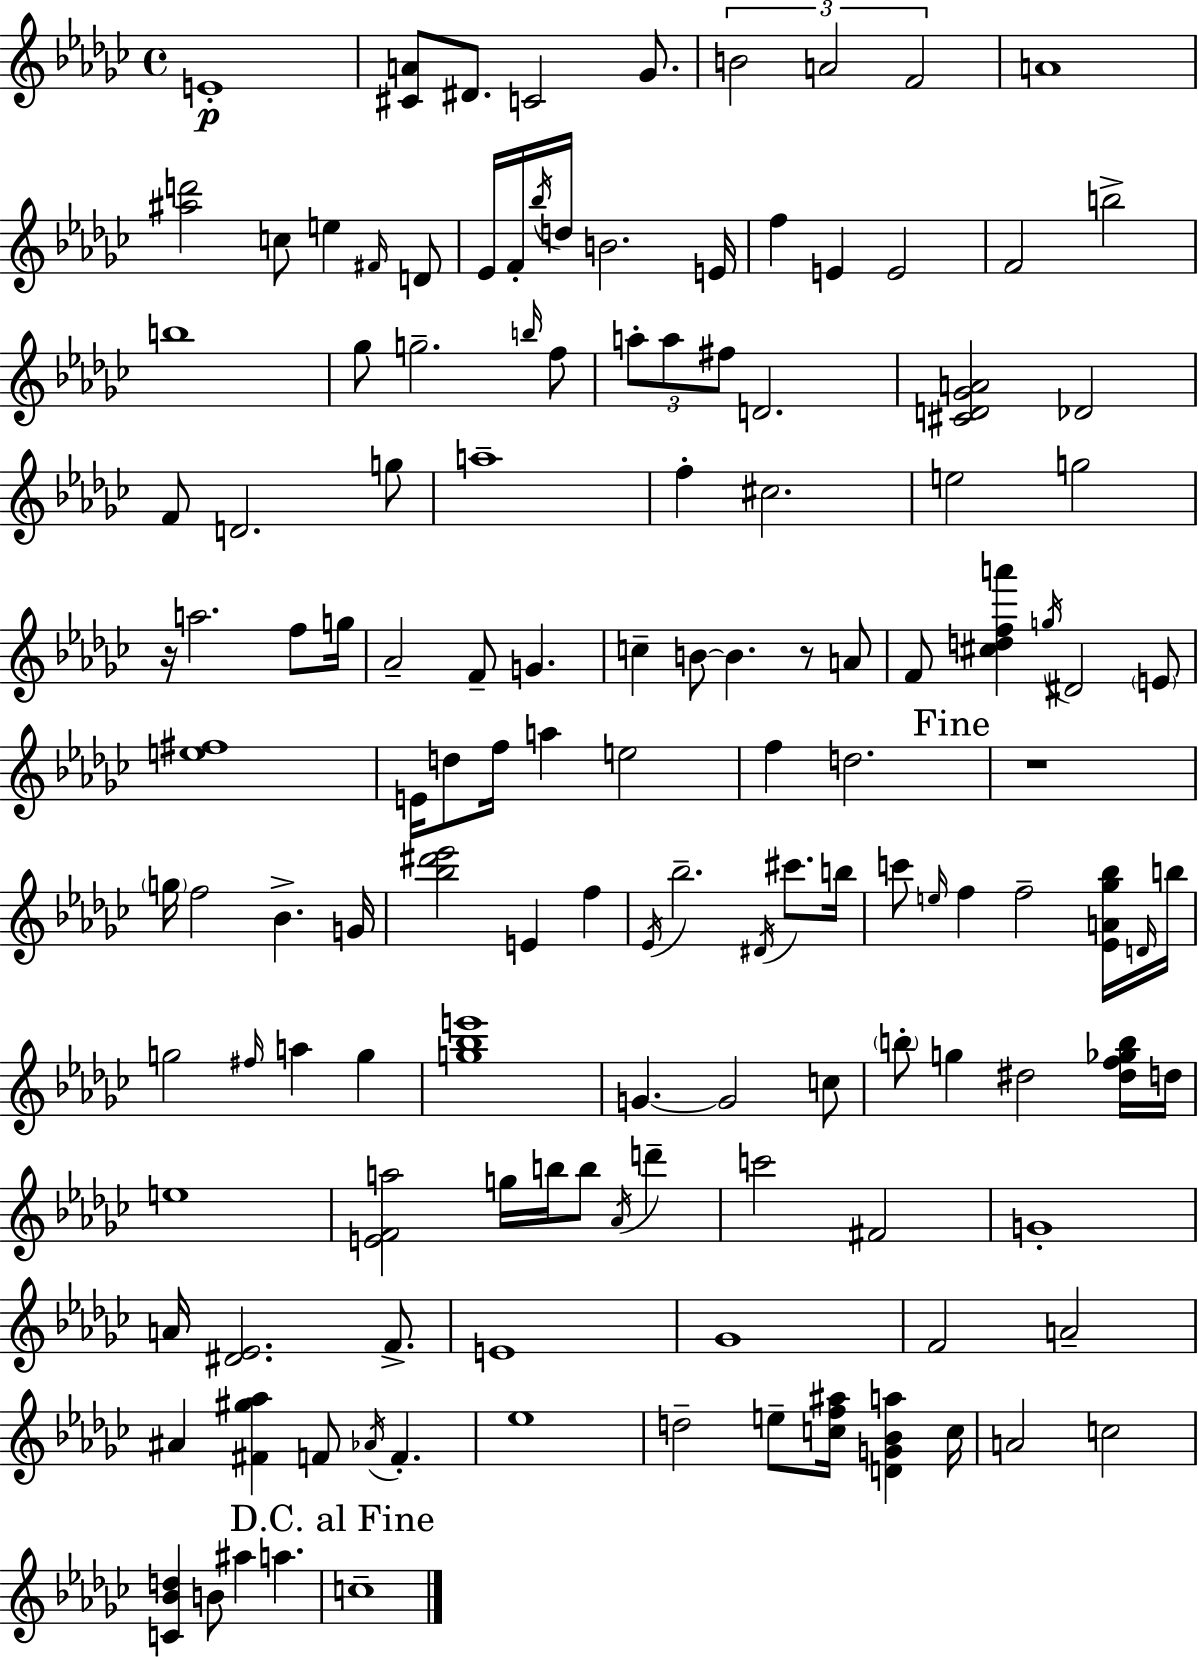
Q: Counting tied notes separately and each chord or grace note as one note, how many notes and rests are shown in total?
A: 137